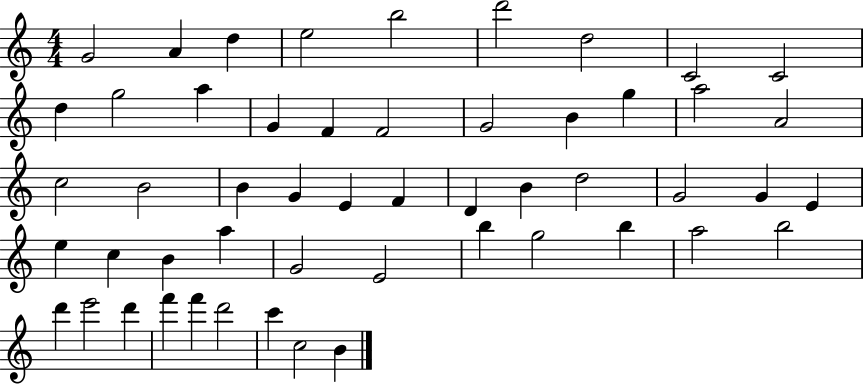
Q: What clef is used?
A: treble